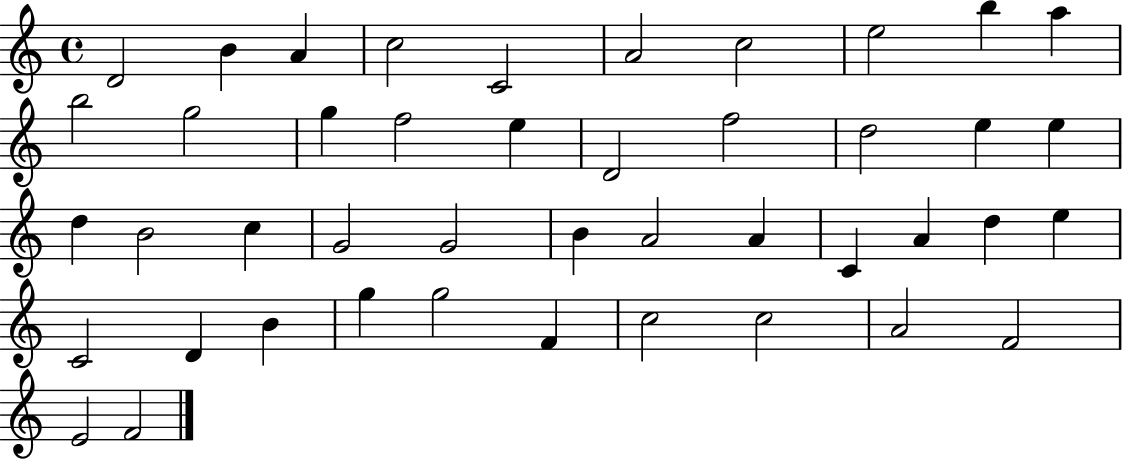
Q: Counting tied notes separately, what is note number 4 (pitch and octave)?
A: C5